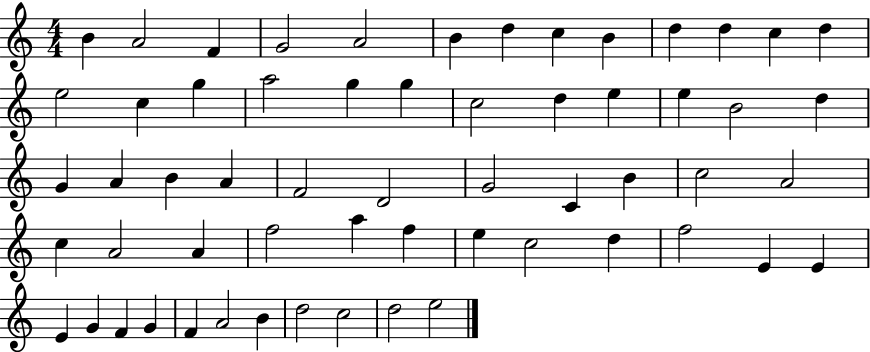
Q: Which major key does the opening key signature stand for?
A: C major